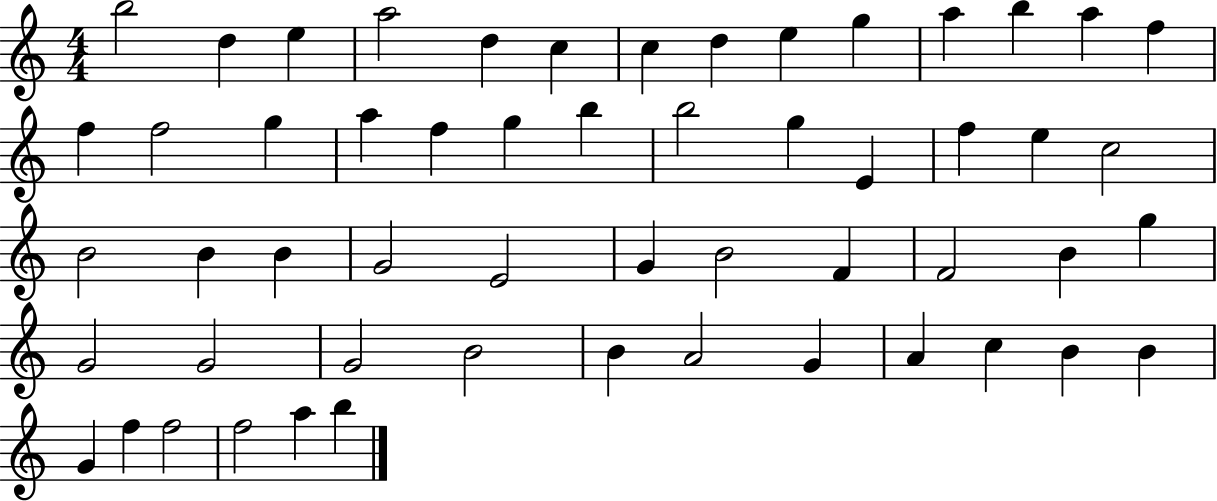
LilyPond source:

{
  \clef treble
  \numericTimeSignature
  \time 4/4
  \key c \major
  b''2 d''4 e''4 | a''2 d''4 c''4 | c''4 d''4 e''4 g''4 | a''4 b''4 a''4 f''4 | \break f''4 f''2 g''4 | a''4 f''4 g''4 b''4 | b''2 g''4 e'4 | f''4 e''4 c''2 | \break b'2 b'4 b'4 | g'2 e'2 | g'4 b'2 f'4 | f'2 b'4 g''4 | \break g'2 g'2 | g'2 b'2 | b'4 a'2 g'4 | a'4 c''4 b'4 b'4 | \break g'4 f''4 f''2 | f''2 a''4 b''4 | \bar "|."
}